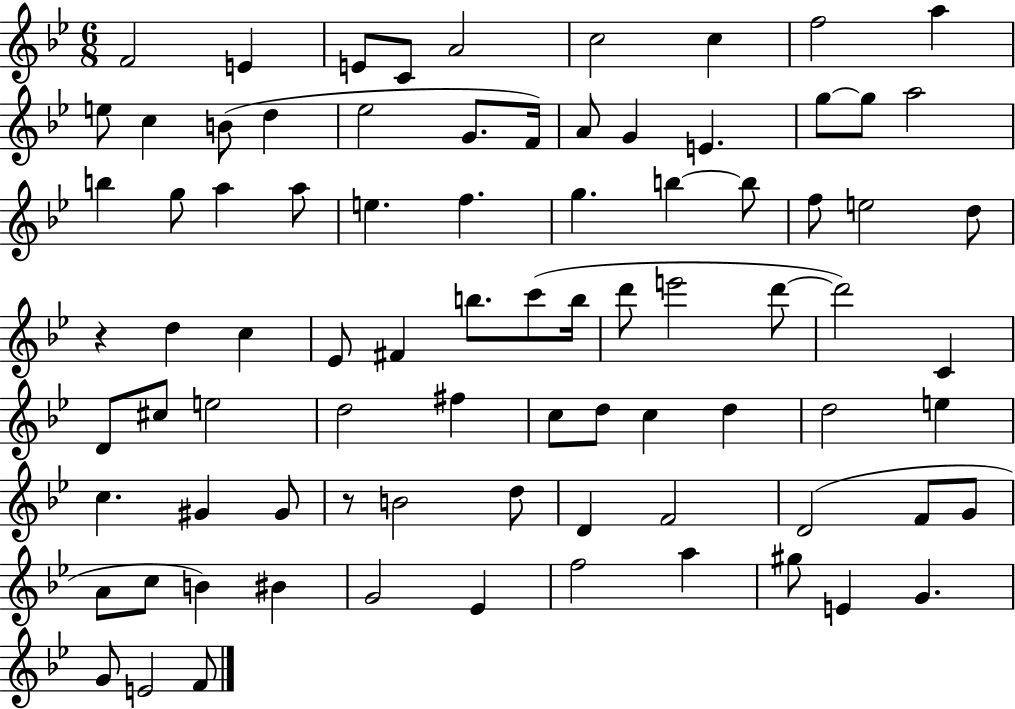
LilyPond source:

{
  \clef treble
  \numericTimeSignature
  \time 6/8
  \key bes \major
  f'2 e'4 | e'8 c'8 a'2 | c''2 c''4 | f''2 a''4 | \break e''8 c''4 b'8( d''4 | ees''2 g'8. f'16) | a'8 g'4 e'4. | g''8~ g''8 a''2 | \break b''4 g''8 a''4 a''8 | e''4. f''4. | g''4. b''4~ b''8 | f''8 e''2 d''8 | \break r4 d''4 c''4 | ees'8 fis'4 b''8. c'''8( b''16 | d'''8 e'''2 d'''8~ | d'''2) c'4 | \break d'8 cis''8 e''2 | d''2 fis''4 | c''8 d''8 c''4 d''4 | d''2 e''4 | \break c''4. gis'4 gis'8 | r8 b'2 d''8 | d'4 f'2 | d'2( f'8 g'8 | \break a'8 c''8 b'4) bis'4 | g'2 ees'4 | f''2 a''4 | gis''8 e'4 g'4. | \break g'8 e'2 f'8 | \bar "|."
}